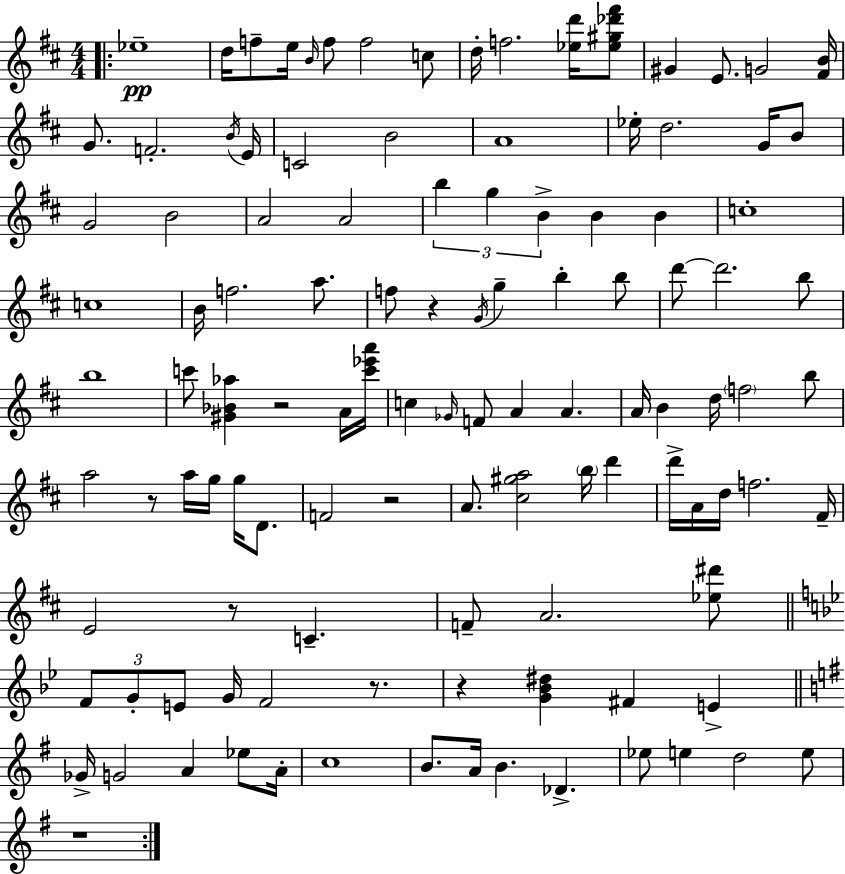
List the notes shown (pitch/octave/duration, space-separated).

Eb5/w D5/s F5/e E5/s {B4/s} F5/e F5/h C5/e D5/s F5/h. [Eb5,D6]/s [Eb5,G#5,Db6,F#6]/e G#4/q E4/e. G4/h [F#4,B4]/s G4/e. F4/h. {B4/s} E4/s C4/h B4/h A4/w Eb5/s D5/h. G4/s B4/e G4/h B4/h A4/h A4/h 3(B5/q G5/q B4/q) B4/q B4/q C5/w C5/w B4/s F5/h. A5/e. F5/e R/q {G4/s} G5/q B5/q B5/e D6/e D6/h. B5/e B5/w C6/e [G#4,Bb4,Ab5]/q R/h A4/s [C6,Eb6,A6]/s C5/q {Gb4/s} F4/e A4/q A4/q. A4/s B4/q D5/s F5/h B5/e A5/h R/e A5/s G5/s G5/s D4/e. F4/h R/h A4/e. [C#5,G#5,A5]/h B5/s D6/q D6/s A4/s D5/s F5/h. F#4/s E4/h R/e C4/q. F4/e A4/h. [Eb5,D#6]/e 3(F4/e G4/e E4/e) G4/s F4/h R/e. R/q [G4,Bb4,D#5]/q F#4/q E4/q Gb4/s G4/h A4/q Eb5/e A4/s C5/w B4/e. A4/s B4/q. Db4/q. Eb5/e E5/q D5/h E5/e R/w